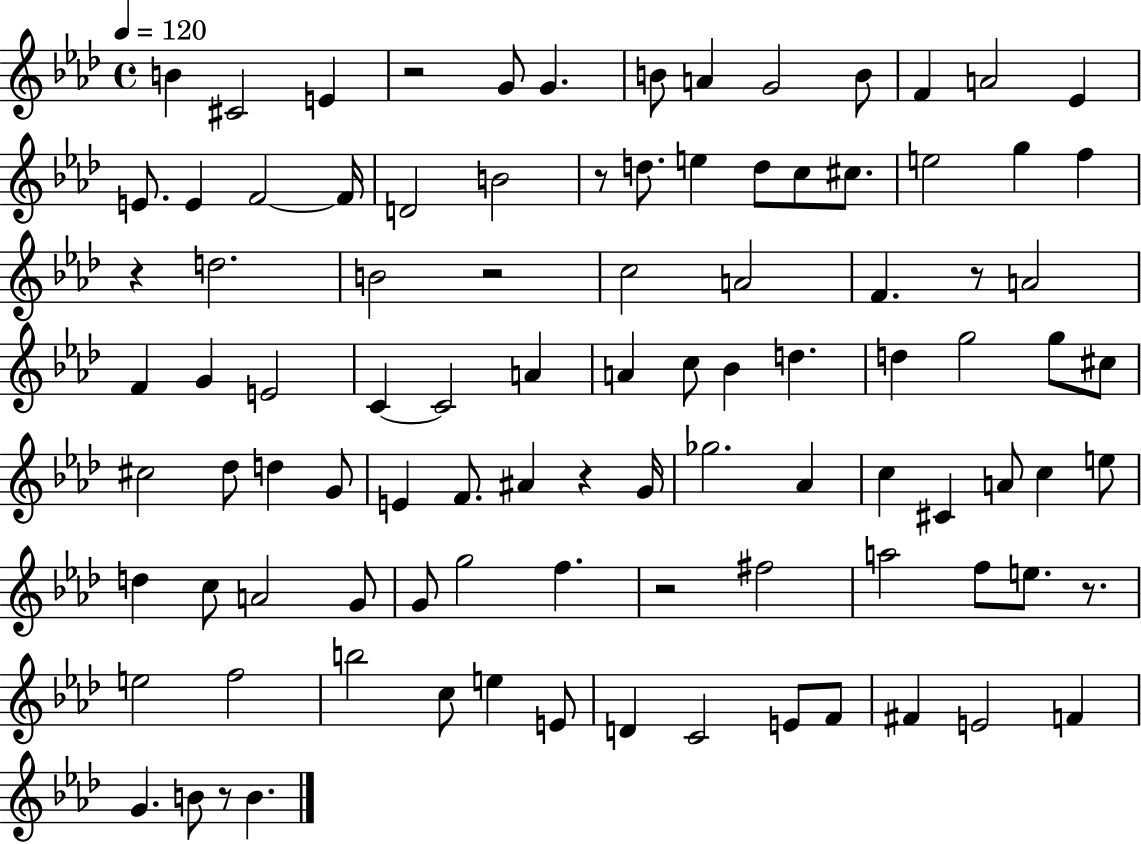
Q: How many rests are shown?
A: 9